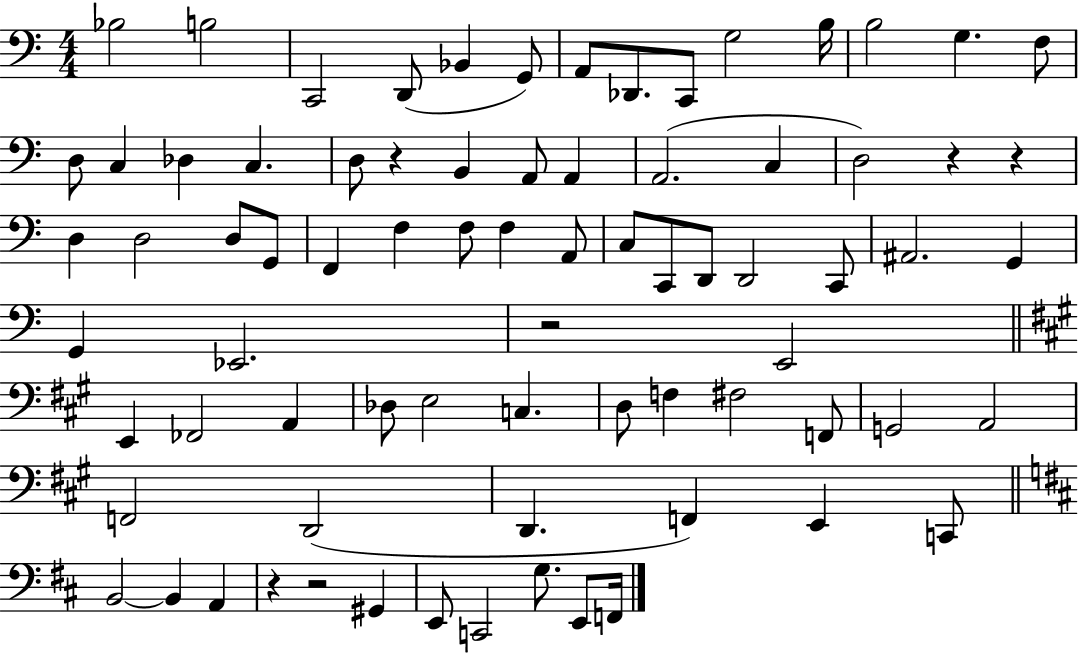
Bb3/h B3/h C2/h D2/e Bb2/q G2/e A2/e Db2/e. C2/e G3/h B3/s B3/h G3/q. F3/e D3/e C3/q Db3/q C3/q. D3/e R/q B2/q A2/e A2/q A2/h. C3/q D3/h R/q R/q D3/q D3/h D3/e G2/e F2/q F3/q F3/e F3/q A2/e C3/e C2/e D2/e D2/h C2/e A#2/h. G2/q G2/q Eb2/h. R/h E2/h E2/q Fb2/h A2/q Db3/e E3/h C3/q. D3/e F3/q F#3/h F2/e G2/h A2/h F2/h D2/h D2/q. F2/q E2/q C2/e B2/h B2/q A2/q R/q R/h G#2/q E2/e C2/h G3/e. E2/e F2/s